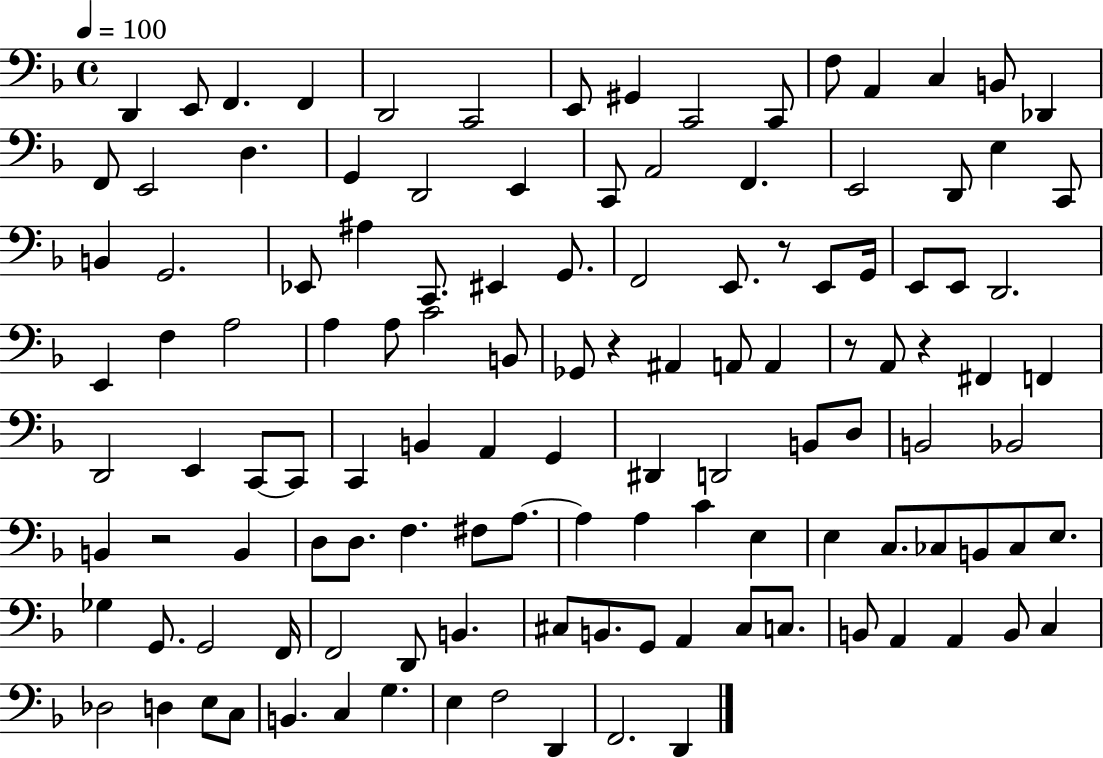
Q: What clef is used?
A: bass